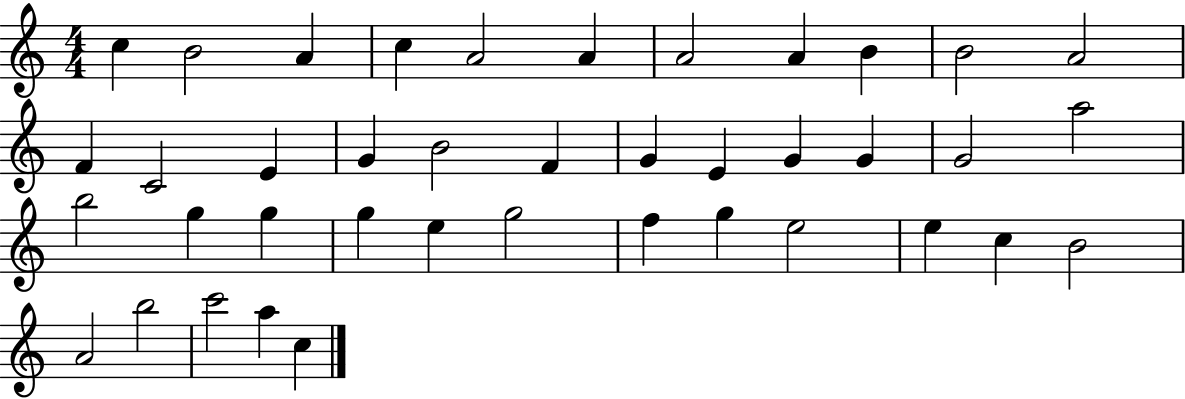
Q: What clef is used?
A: treble